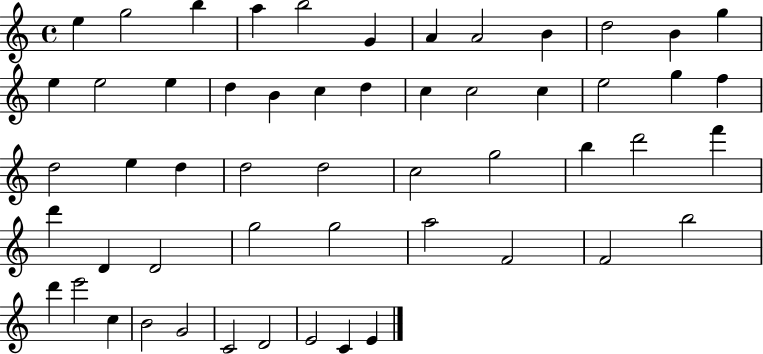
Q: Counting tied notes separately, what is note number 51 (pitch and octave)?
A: D4